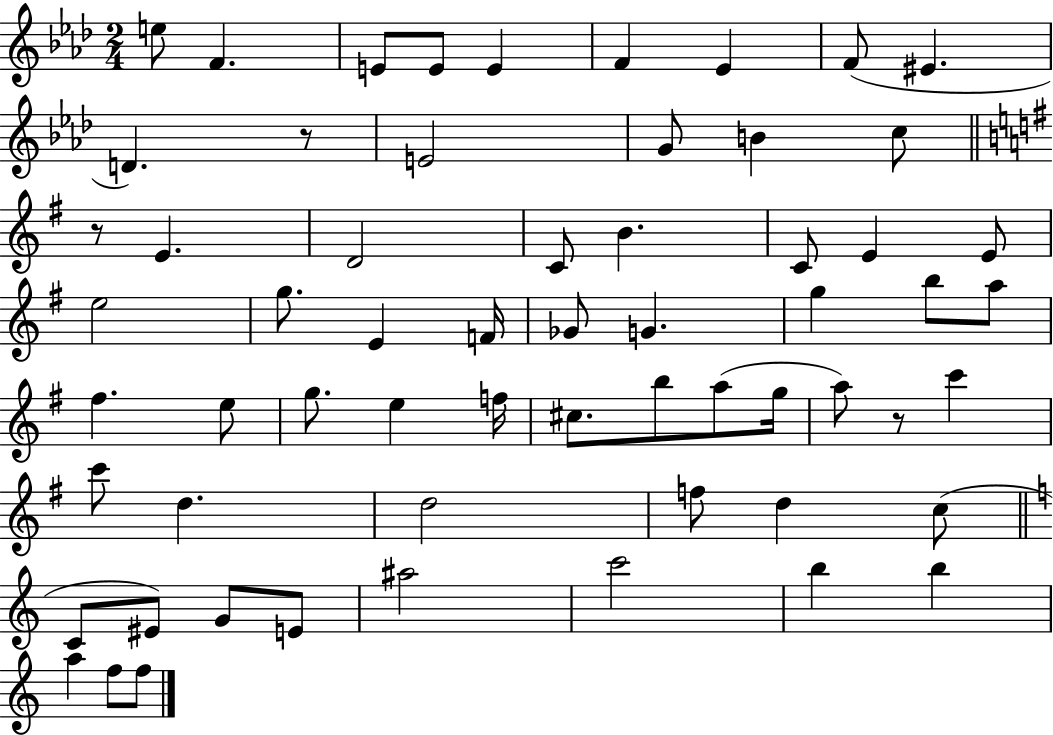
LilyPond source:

{
  \clef treble
  \numericTimeSignature
  \time 2/4
  \key aes \major
  e''8 f'4. | e'8 e'8 e'4 | f'4 ees'4 | f'8( eis'4. | \break d'4.) r8 | e'2 | g'8 b'4 c''8 | \bar "||" \break \key e \minor r8 e'4. | d'2 | c'8 b'4. | c'8 e'4 e'8 | \break e''2 | g''8. e'4 f'16 | ges'8 g'4. | g''4 b''8 a''8 | \break fis''4. e''8 | g''8. e''4 f''16 | cis''8. b''8 a''8( g''16 | a''8) r8 c'''4 | \break c'''8 d''4. | d''2 | f''8 d''4 c''8( | \bar "||" \break \key c \major c'8 eis'8) g'8 e'8 | ais''2 | c'''2 | b''4 b''4 | \break a''4 f''8 f''8 | \bar "|."
}